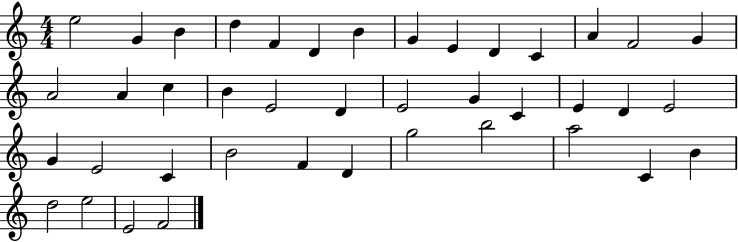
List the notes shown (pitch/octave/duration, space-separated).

E5/h G4/q B4/q D5/q F4/q D4/q B4/q G4/q E4/q D4/q C4/q A4/q F4/h G4/q A4/h A4/q C5/q B4/q E4/h D4/q E4/h G4/q C4/q E4/q D4/q E4/h G4/q E4/h C4/q B4/h F4/q D4/q G5/h B5/h A5/h C4/q B4/q D5/h E5/h E4/h F4/h